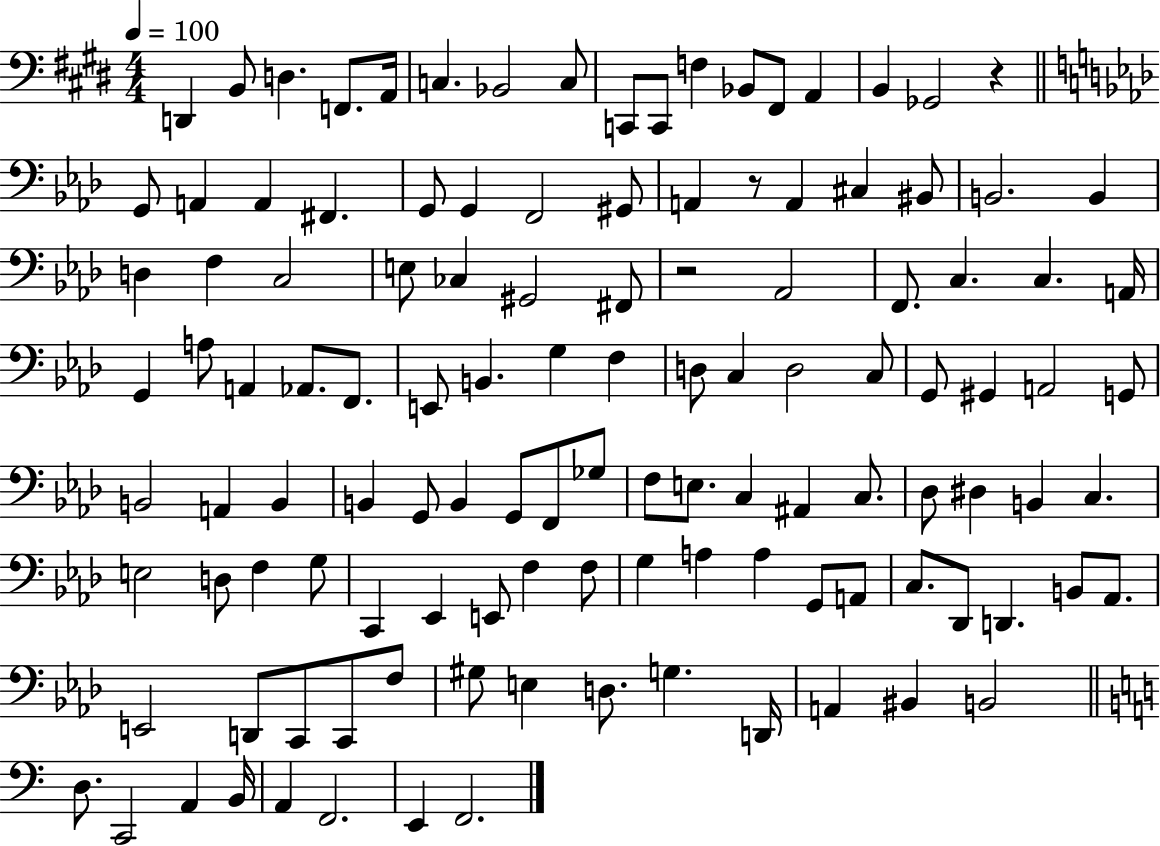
X:1
T:
M:4/4
L:1/8
Q:1/4=100
K:E clef=bass
=D,,2 B,, =D,3 =F,,3/2 A,,/2 | =C,3 _B,,4 =C, | =C,, =C,, =F,2 _B,, ^F,, A,,2 | B,,2 _G,,4 z2 ||
K:Fm clef=bass
G,, =A,,2 =A,,2 ^F,,3 | G,, G,,2 F,,4 ^G,, | =A,,2 z =A,,2 ^C,2 ^B,, | =B,,6 =B,,2 |
=D,2 F,2 C,4 | =E, _C,2 ^G,,4 ^F,, | z4 A,,4 | F,,3/2 C,3 C,3 =A,,/2 |
G,,2 =A, =A,,2 _A,,3/2 F,,3/2 | =E,, =B,,3 G,2 F,2 | =D, C,2 =D,4 C, | G,, ^G,,2 =A,,4 =G,, |
=B,,4 =A,,2 =B,,2 | =B,,2 G,, =B,,2 G,, F,, _G, | F, =E,3/2 C,2 ^A,,2 C,3/2 | D, ^D,2 =B,,2 C,3 |
=E,4 =D, F,2 G, | C,,2 E,,2 =E,, F,2 F, | G,2 =A,2 =A,2 G,, =A,, | C,3/2 D,, =D,,3 =B,, A,,3/2 |
=E,,4 =D,, C,, C,, F, | ^G, =E,2 =D,3/2 =G,3 =D,,/2 | =A,,2 ^B,,2 =B,,4 ||
K:Am clef=bass
D,3/2 C,,4 A,,2 B,,/2 | A,,2 F,,6 | E,,2 F,,6 |]